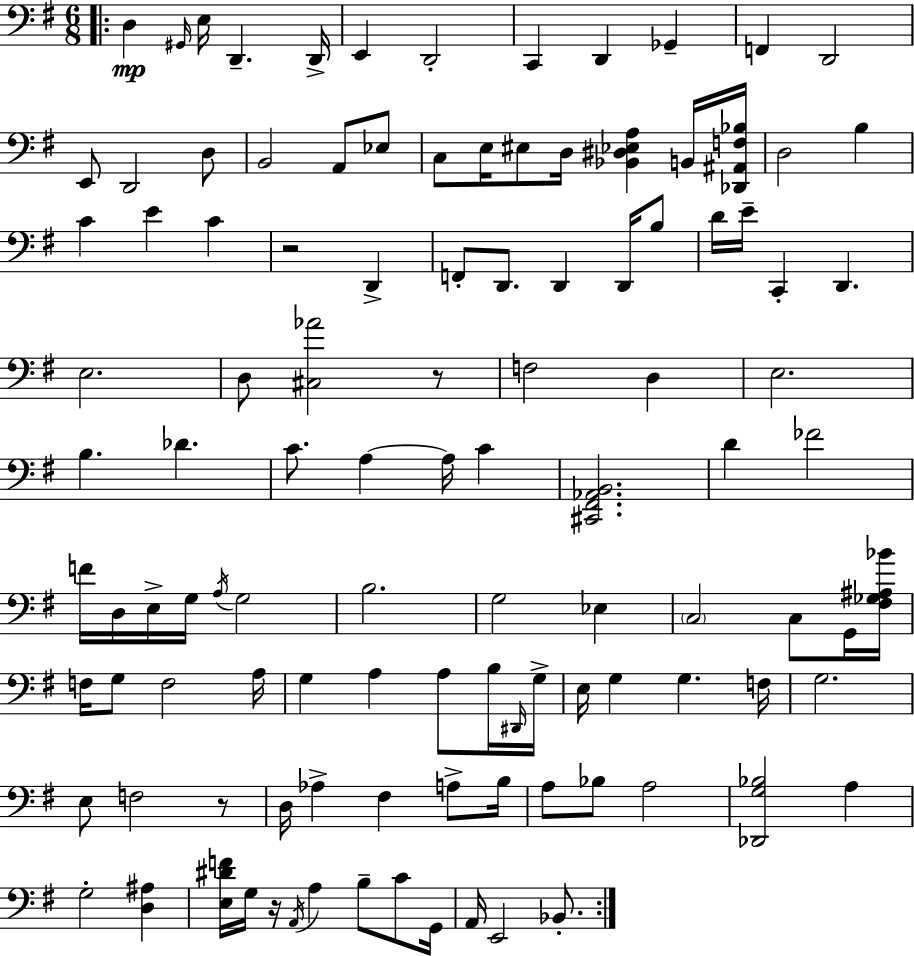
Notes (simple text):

D3/q {G#2/s} E3/s D2/q. D2/s E2/q D2/h C2/q D2/q Gb2/q F2/q D2/h E2/e D2/h D3/e B2/h A2/e Eb3/e C3/e E3/s E#3/e D3/s [Bb2,D#3,Eb3,A3]/q B2/s [Db2,A#2,F3,Bb3]/s D3/h B3/q C4/q E4/q C4/q R/h D2/q F2/e D2/e. D2/q D2/s B3/e D4/s E4/s C2/q D2/q. E3/h. D3/e [C#3,Ab4]/h R/e F3/h D3/q E3/h. B3/q. Db4/q. C4/e. A3/q A3/s C4/q [C#2,F#2,Ab2,B2]/h. D4/q Fb4/h F4/s D3/s E3/s G3/s {A3/s} G3/h B3/h. G3/h Eb3/q C3/h C3/e G2/s [F#3,Gb3,A#3,Bb4]/s F3/s G3/e F3/h A3/s G3/q A3/q A3/e B3/s {D#2/s} G3/s E3/s G3/q G3/q. F3/s G3/h. E3/e F3/h R/e D3/s Ab3/q F#3/q A3/e B3/s A3/e Bb3/e A3/h [Db2,G3,Bb3]/h A3/q G3/h [D3,A#3]/q [E3,D#4,F4]/s G3/s R/s {A2/s} A3/q B3/e C4/e G2/s A2/s E2/h Bb2/e.